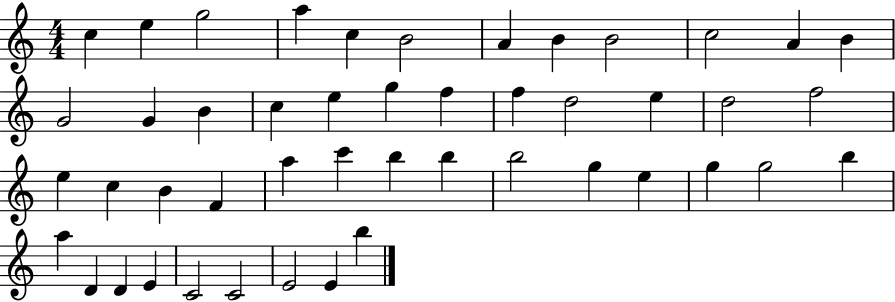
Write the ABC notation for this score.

X:1
T:
M:4/4
L:1/8
K:C
c2 e2 g4 | a2 c2 B4 | A2 B2 B4 | c4 A2 B2 |
G4 G2 B2 | c2 e2 g2 f2 | f2 d4 e2 | d4 f4 |
e2 c2 B2 F2 | a2 c'2 b2 b2 | b4 g2 e2 | g2 g4 b2 |
a2 D2 D2 E2 | C4 C4 | E4 E2 b2 |]